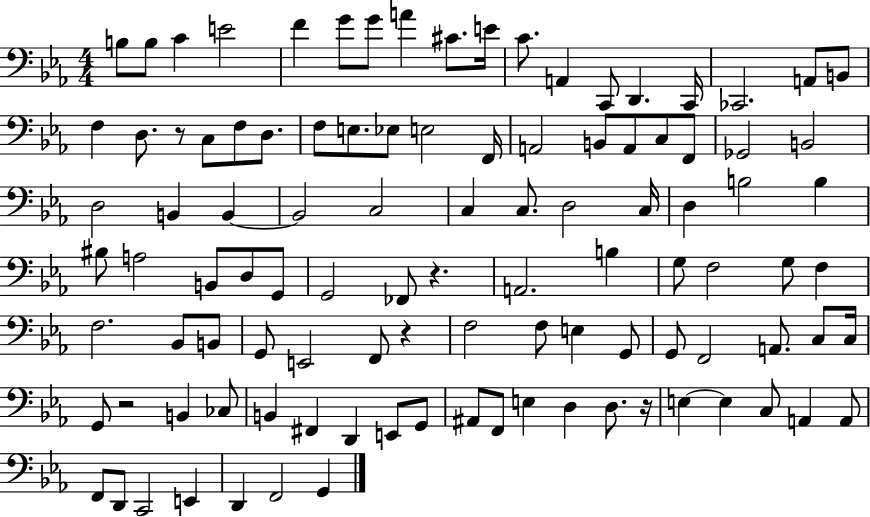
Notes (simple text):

B3/e B3/e C4/q E4/h F4/q G4/e G4/e A4/q C#4/e. E4/s C4/e. A2/q C2/e D2/q. C2/s Cb2/h. A2/e B2/e F3/q D3/e. R/e C3/e F3/e D3/e. F3/e E3/e. Eb3/e E3/h F2/s A2/h B2/e A2/e C3/e F2/e Gb2/h B2/h D3/h B2/q B2/q B2/h C3/h C3/q C3/e. D3/h C3/s D3/q B3/h B3/q B#3/e A3/h B2/e D3/e G2/e G2/h Fb2/e R/q. A2/h. B3/q G3/e F3/h G3/e F3/q F3/h. Bb2/e B2/e G2/e E2/h F2/e R/q F3/h F3/e E3/q G2/e G2/e F2/h A2/e. C3/e C3/s G2/e R/h B2/q Cb3/e B2/q F#2/q D2/q E2/e G2/e A#2/e F2/e E3/q D3/q D3/e. R/s E3/q E3/q C3/e A2/q A2/e F2/e D2/e C2/h E2/q D2/q F2/h G2/q